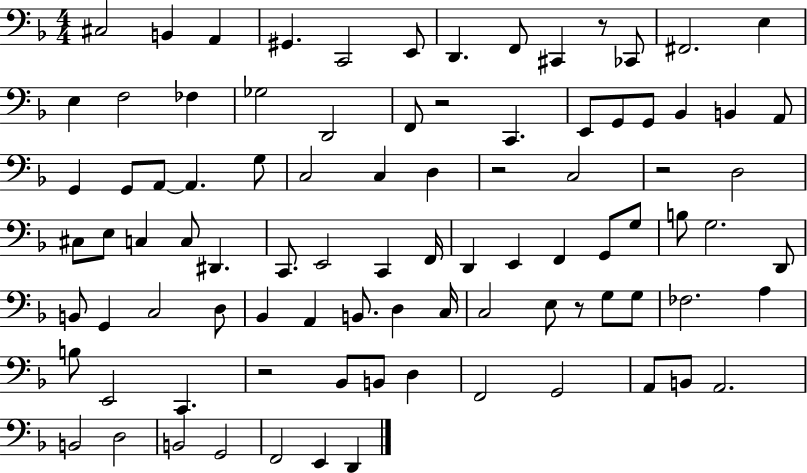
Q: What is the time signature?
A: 4/4